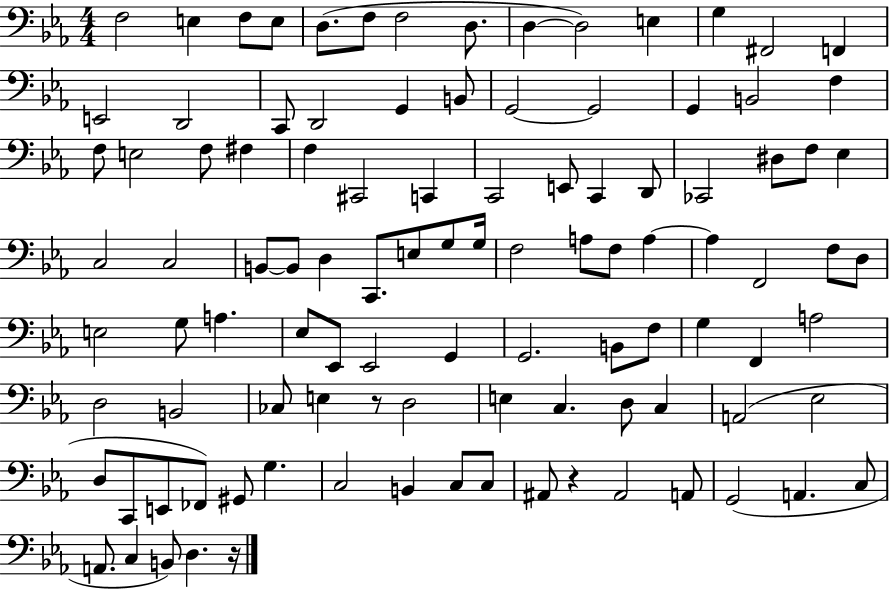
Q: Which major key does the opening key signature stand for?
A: Eb major